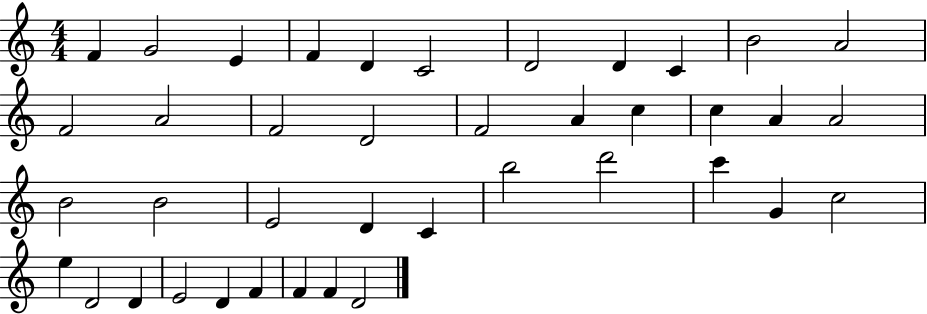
F4/q G4/h E4/q F4/q D4/q C4/h D4/h D4/q C4/q B4/h A4/h F4/h A4/h F4/h D4/h F4/h A4/q C5/q C5/q A4/q A4/h B4/h B4/h E4/h D4/q C4/q B5/h D6/h C6/q G4/q C5/h E5/q D4/h D4/q E4/h D4/q F4/q F4/q F4/q D4/h